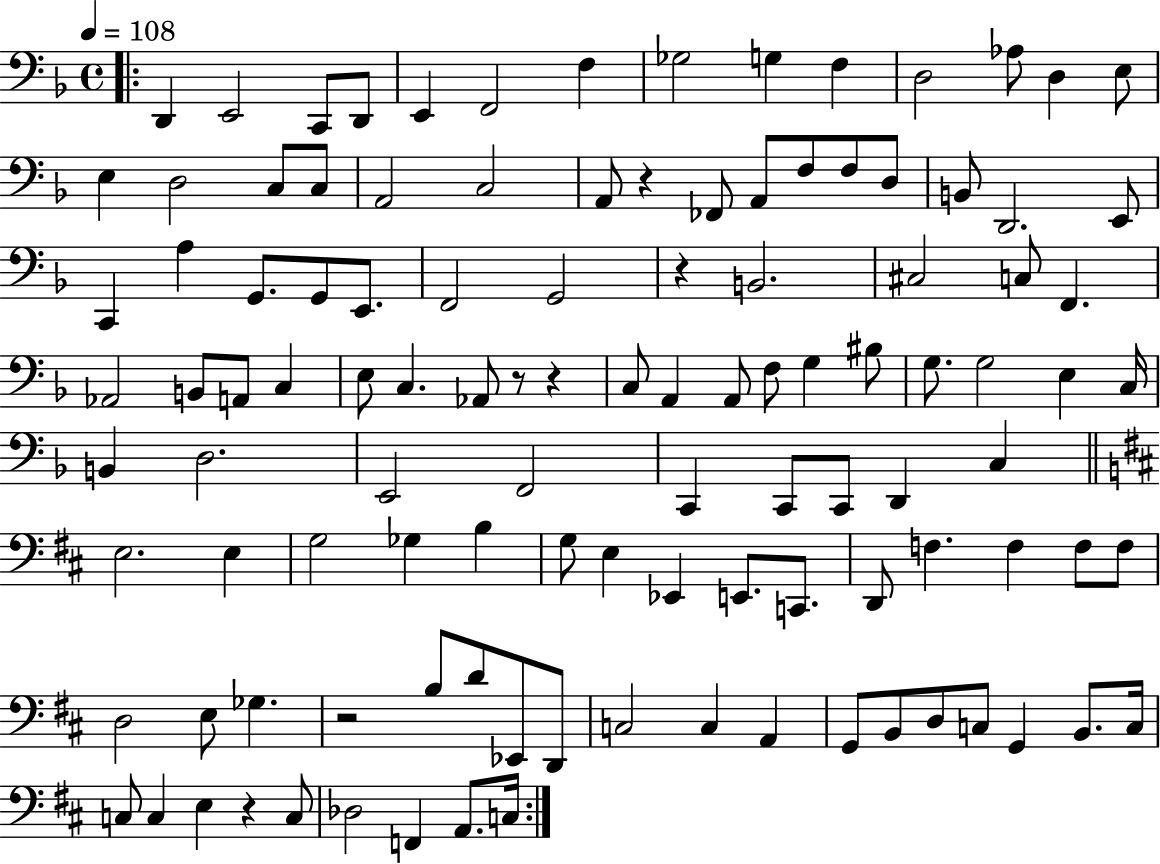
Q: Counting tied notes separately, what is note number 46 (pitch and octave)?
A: C3